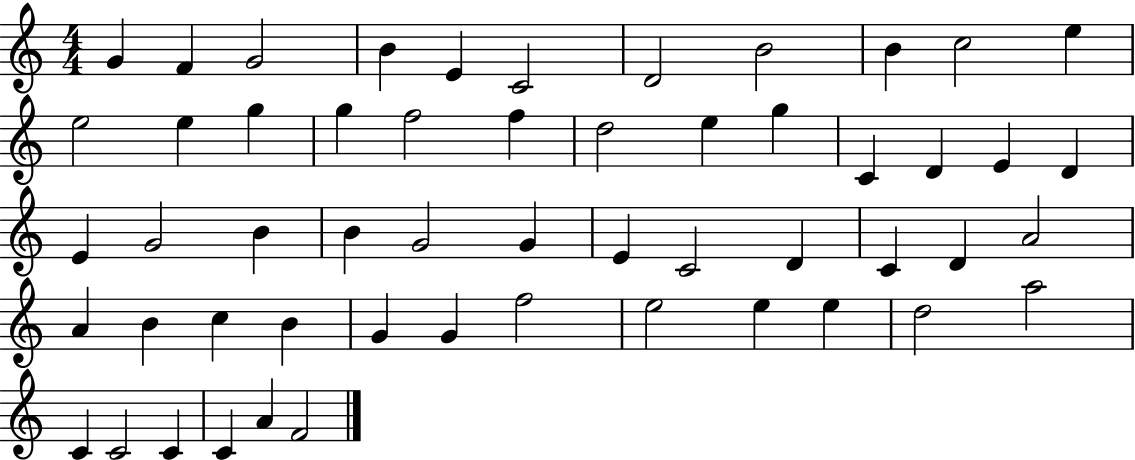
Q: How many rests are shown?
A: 0